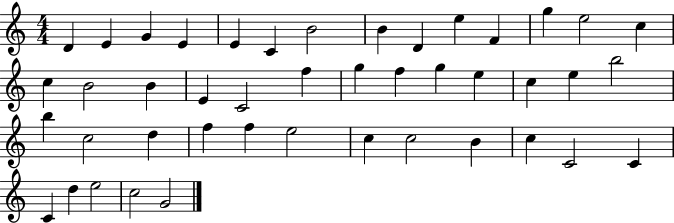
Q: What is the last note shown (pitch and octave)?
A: G4